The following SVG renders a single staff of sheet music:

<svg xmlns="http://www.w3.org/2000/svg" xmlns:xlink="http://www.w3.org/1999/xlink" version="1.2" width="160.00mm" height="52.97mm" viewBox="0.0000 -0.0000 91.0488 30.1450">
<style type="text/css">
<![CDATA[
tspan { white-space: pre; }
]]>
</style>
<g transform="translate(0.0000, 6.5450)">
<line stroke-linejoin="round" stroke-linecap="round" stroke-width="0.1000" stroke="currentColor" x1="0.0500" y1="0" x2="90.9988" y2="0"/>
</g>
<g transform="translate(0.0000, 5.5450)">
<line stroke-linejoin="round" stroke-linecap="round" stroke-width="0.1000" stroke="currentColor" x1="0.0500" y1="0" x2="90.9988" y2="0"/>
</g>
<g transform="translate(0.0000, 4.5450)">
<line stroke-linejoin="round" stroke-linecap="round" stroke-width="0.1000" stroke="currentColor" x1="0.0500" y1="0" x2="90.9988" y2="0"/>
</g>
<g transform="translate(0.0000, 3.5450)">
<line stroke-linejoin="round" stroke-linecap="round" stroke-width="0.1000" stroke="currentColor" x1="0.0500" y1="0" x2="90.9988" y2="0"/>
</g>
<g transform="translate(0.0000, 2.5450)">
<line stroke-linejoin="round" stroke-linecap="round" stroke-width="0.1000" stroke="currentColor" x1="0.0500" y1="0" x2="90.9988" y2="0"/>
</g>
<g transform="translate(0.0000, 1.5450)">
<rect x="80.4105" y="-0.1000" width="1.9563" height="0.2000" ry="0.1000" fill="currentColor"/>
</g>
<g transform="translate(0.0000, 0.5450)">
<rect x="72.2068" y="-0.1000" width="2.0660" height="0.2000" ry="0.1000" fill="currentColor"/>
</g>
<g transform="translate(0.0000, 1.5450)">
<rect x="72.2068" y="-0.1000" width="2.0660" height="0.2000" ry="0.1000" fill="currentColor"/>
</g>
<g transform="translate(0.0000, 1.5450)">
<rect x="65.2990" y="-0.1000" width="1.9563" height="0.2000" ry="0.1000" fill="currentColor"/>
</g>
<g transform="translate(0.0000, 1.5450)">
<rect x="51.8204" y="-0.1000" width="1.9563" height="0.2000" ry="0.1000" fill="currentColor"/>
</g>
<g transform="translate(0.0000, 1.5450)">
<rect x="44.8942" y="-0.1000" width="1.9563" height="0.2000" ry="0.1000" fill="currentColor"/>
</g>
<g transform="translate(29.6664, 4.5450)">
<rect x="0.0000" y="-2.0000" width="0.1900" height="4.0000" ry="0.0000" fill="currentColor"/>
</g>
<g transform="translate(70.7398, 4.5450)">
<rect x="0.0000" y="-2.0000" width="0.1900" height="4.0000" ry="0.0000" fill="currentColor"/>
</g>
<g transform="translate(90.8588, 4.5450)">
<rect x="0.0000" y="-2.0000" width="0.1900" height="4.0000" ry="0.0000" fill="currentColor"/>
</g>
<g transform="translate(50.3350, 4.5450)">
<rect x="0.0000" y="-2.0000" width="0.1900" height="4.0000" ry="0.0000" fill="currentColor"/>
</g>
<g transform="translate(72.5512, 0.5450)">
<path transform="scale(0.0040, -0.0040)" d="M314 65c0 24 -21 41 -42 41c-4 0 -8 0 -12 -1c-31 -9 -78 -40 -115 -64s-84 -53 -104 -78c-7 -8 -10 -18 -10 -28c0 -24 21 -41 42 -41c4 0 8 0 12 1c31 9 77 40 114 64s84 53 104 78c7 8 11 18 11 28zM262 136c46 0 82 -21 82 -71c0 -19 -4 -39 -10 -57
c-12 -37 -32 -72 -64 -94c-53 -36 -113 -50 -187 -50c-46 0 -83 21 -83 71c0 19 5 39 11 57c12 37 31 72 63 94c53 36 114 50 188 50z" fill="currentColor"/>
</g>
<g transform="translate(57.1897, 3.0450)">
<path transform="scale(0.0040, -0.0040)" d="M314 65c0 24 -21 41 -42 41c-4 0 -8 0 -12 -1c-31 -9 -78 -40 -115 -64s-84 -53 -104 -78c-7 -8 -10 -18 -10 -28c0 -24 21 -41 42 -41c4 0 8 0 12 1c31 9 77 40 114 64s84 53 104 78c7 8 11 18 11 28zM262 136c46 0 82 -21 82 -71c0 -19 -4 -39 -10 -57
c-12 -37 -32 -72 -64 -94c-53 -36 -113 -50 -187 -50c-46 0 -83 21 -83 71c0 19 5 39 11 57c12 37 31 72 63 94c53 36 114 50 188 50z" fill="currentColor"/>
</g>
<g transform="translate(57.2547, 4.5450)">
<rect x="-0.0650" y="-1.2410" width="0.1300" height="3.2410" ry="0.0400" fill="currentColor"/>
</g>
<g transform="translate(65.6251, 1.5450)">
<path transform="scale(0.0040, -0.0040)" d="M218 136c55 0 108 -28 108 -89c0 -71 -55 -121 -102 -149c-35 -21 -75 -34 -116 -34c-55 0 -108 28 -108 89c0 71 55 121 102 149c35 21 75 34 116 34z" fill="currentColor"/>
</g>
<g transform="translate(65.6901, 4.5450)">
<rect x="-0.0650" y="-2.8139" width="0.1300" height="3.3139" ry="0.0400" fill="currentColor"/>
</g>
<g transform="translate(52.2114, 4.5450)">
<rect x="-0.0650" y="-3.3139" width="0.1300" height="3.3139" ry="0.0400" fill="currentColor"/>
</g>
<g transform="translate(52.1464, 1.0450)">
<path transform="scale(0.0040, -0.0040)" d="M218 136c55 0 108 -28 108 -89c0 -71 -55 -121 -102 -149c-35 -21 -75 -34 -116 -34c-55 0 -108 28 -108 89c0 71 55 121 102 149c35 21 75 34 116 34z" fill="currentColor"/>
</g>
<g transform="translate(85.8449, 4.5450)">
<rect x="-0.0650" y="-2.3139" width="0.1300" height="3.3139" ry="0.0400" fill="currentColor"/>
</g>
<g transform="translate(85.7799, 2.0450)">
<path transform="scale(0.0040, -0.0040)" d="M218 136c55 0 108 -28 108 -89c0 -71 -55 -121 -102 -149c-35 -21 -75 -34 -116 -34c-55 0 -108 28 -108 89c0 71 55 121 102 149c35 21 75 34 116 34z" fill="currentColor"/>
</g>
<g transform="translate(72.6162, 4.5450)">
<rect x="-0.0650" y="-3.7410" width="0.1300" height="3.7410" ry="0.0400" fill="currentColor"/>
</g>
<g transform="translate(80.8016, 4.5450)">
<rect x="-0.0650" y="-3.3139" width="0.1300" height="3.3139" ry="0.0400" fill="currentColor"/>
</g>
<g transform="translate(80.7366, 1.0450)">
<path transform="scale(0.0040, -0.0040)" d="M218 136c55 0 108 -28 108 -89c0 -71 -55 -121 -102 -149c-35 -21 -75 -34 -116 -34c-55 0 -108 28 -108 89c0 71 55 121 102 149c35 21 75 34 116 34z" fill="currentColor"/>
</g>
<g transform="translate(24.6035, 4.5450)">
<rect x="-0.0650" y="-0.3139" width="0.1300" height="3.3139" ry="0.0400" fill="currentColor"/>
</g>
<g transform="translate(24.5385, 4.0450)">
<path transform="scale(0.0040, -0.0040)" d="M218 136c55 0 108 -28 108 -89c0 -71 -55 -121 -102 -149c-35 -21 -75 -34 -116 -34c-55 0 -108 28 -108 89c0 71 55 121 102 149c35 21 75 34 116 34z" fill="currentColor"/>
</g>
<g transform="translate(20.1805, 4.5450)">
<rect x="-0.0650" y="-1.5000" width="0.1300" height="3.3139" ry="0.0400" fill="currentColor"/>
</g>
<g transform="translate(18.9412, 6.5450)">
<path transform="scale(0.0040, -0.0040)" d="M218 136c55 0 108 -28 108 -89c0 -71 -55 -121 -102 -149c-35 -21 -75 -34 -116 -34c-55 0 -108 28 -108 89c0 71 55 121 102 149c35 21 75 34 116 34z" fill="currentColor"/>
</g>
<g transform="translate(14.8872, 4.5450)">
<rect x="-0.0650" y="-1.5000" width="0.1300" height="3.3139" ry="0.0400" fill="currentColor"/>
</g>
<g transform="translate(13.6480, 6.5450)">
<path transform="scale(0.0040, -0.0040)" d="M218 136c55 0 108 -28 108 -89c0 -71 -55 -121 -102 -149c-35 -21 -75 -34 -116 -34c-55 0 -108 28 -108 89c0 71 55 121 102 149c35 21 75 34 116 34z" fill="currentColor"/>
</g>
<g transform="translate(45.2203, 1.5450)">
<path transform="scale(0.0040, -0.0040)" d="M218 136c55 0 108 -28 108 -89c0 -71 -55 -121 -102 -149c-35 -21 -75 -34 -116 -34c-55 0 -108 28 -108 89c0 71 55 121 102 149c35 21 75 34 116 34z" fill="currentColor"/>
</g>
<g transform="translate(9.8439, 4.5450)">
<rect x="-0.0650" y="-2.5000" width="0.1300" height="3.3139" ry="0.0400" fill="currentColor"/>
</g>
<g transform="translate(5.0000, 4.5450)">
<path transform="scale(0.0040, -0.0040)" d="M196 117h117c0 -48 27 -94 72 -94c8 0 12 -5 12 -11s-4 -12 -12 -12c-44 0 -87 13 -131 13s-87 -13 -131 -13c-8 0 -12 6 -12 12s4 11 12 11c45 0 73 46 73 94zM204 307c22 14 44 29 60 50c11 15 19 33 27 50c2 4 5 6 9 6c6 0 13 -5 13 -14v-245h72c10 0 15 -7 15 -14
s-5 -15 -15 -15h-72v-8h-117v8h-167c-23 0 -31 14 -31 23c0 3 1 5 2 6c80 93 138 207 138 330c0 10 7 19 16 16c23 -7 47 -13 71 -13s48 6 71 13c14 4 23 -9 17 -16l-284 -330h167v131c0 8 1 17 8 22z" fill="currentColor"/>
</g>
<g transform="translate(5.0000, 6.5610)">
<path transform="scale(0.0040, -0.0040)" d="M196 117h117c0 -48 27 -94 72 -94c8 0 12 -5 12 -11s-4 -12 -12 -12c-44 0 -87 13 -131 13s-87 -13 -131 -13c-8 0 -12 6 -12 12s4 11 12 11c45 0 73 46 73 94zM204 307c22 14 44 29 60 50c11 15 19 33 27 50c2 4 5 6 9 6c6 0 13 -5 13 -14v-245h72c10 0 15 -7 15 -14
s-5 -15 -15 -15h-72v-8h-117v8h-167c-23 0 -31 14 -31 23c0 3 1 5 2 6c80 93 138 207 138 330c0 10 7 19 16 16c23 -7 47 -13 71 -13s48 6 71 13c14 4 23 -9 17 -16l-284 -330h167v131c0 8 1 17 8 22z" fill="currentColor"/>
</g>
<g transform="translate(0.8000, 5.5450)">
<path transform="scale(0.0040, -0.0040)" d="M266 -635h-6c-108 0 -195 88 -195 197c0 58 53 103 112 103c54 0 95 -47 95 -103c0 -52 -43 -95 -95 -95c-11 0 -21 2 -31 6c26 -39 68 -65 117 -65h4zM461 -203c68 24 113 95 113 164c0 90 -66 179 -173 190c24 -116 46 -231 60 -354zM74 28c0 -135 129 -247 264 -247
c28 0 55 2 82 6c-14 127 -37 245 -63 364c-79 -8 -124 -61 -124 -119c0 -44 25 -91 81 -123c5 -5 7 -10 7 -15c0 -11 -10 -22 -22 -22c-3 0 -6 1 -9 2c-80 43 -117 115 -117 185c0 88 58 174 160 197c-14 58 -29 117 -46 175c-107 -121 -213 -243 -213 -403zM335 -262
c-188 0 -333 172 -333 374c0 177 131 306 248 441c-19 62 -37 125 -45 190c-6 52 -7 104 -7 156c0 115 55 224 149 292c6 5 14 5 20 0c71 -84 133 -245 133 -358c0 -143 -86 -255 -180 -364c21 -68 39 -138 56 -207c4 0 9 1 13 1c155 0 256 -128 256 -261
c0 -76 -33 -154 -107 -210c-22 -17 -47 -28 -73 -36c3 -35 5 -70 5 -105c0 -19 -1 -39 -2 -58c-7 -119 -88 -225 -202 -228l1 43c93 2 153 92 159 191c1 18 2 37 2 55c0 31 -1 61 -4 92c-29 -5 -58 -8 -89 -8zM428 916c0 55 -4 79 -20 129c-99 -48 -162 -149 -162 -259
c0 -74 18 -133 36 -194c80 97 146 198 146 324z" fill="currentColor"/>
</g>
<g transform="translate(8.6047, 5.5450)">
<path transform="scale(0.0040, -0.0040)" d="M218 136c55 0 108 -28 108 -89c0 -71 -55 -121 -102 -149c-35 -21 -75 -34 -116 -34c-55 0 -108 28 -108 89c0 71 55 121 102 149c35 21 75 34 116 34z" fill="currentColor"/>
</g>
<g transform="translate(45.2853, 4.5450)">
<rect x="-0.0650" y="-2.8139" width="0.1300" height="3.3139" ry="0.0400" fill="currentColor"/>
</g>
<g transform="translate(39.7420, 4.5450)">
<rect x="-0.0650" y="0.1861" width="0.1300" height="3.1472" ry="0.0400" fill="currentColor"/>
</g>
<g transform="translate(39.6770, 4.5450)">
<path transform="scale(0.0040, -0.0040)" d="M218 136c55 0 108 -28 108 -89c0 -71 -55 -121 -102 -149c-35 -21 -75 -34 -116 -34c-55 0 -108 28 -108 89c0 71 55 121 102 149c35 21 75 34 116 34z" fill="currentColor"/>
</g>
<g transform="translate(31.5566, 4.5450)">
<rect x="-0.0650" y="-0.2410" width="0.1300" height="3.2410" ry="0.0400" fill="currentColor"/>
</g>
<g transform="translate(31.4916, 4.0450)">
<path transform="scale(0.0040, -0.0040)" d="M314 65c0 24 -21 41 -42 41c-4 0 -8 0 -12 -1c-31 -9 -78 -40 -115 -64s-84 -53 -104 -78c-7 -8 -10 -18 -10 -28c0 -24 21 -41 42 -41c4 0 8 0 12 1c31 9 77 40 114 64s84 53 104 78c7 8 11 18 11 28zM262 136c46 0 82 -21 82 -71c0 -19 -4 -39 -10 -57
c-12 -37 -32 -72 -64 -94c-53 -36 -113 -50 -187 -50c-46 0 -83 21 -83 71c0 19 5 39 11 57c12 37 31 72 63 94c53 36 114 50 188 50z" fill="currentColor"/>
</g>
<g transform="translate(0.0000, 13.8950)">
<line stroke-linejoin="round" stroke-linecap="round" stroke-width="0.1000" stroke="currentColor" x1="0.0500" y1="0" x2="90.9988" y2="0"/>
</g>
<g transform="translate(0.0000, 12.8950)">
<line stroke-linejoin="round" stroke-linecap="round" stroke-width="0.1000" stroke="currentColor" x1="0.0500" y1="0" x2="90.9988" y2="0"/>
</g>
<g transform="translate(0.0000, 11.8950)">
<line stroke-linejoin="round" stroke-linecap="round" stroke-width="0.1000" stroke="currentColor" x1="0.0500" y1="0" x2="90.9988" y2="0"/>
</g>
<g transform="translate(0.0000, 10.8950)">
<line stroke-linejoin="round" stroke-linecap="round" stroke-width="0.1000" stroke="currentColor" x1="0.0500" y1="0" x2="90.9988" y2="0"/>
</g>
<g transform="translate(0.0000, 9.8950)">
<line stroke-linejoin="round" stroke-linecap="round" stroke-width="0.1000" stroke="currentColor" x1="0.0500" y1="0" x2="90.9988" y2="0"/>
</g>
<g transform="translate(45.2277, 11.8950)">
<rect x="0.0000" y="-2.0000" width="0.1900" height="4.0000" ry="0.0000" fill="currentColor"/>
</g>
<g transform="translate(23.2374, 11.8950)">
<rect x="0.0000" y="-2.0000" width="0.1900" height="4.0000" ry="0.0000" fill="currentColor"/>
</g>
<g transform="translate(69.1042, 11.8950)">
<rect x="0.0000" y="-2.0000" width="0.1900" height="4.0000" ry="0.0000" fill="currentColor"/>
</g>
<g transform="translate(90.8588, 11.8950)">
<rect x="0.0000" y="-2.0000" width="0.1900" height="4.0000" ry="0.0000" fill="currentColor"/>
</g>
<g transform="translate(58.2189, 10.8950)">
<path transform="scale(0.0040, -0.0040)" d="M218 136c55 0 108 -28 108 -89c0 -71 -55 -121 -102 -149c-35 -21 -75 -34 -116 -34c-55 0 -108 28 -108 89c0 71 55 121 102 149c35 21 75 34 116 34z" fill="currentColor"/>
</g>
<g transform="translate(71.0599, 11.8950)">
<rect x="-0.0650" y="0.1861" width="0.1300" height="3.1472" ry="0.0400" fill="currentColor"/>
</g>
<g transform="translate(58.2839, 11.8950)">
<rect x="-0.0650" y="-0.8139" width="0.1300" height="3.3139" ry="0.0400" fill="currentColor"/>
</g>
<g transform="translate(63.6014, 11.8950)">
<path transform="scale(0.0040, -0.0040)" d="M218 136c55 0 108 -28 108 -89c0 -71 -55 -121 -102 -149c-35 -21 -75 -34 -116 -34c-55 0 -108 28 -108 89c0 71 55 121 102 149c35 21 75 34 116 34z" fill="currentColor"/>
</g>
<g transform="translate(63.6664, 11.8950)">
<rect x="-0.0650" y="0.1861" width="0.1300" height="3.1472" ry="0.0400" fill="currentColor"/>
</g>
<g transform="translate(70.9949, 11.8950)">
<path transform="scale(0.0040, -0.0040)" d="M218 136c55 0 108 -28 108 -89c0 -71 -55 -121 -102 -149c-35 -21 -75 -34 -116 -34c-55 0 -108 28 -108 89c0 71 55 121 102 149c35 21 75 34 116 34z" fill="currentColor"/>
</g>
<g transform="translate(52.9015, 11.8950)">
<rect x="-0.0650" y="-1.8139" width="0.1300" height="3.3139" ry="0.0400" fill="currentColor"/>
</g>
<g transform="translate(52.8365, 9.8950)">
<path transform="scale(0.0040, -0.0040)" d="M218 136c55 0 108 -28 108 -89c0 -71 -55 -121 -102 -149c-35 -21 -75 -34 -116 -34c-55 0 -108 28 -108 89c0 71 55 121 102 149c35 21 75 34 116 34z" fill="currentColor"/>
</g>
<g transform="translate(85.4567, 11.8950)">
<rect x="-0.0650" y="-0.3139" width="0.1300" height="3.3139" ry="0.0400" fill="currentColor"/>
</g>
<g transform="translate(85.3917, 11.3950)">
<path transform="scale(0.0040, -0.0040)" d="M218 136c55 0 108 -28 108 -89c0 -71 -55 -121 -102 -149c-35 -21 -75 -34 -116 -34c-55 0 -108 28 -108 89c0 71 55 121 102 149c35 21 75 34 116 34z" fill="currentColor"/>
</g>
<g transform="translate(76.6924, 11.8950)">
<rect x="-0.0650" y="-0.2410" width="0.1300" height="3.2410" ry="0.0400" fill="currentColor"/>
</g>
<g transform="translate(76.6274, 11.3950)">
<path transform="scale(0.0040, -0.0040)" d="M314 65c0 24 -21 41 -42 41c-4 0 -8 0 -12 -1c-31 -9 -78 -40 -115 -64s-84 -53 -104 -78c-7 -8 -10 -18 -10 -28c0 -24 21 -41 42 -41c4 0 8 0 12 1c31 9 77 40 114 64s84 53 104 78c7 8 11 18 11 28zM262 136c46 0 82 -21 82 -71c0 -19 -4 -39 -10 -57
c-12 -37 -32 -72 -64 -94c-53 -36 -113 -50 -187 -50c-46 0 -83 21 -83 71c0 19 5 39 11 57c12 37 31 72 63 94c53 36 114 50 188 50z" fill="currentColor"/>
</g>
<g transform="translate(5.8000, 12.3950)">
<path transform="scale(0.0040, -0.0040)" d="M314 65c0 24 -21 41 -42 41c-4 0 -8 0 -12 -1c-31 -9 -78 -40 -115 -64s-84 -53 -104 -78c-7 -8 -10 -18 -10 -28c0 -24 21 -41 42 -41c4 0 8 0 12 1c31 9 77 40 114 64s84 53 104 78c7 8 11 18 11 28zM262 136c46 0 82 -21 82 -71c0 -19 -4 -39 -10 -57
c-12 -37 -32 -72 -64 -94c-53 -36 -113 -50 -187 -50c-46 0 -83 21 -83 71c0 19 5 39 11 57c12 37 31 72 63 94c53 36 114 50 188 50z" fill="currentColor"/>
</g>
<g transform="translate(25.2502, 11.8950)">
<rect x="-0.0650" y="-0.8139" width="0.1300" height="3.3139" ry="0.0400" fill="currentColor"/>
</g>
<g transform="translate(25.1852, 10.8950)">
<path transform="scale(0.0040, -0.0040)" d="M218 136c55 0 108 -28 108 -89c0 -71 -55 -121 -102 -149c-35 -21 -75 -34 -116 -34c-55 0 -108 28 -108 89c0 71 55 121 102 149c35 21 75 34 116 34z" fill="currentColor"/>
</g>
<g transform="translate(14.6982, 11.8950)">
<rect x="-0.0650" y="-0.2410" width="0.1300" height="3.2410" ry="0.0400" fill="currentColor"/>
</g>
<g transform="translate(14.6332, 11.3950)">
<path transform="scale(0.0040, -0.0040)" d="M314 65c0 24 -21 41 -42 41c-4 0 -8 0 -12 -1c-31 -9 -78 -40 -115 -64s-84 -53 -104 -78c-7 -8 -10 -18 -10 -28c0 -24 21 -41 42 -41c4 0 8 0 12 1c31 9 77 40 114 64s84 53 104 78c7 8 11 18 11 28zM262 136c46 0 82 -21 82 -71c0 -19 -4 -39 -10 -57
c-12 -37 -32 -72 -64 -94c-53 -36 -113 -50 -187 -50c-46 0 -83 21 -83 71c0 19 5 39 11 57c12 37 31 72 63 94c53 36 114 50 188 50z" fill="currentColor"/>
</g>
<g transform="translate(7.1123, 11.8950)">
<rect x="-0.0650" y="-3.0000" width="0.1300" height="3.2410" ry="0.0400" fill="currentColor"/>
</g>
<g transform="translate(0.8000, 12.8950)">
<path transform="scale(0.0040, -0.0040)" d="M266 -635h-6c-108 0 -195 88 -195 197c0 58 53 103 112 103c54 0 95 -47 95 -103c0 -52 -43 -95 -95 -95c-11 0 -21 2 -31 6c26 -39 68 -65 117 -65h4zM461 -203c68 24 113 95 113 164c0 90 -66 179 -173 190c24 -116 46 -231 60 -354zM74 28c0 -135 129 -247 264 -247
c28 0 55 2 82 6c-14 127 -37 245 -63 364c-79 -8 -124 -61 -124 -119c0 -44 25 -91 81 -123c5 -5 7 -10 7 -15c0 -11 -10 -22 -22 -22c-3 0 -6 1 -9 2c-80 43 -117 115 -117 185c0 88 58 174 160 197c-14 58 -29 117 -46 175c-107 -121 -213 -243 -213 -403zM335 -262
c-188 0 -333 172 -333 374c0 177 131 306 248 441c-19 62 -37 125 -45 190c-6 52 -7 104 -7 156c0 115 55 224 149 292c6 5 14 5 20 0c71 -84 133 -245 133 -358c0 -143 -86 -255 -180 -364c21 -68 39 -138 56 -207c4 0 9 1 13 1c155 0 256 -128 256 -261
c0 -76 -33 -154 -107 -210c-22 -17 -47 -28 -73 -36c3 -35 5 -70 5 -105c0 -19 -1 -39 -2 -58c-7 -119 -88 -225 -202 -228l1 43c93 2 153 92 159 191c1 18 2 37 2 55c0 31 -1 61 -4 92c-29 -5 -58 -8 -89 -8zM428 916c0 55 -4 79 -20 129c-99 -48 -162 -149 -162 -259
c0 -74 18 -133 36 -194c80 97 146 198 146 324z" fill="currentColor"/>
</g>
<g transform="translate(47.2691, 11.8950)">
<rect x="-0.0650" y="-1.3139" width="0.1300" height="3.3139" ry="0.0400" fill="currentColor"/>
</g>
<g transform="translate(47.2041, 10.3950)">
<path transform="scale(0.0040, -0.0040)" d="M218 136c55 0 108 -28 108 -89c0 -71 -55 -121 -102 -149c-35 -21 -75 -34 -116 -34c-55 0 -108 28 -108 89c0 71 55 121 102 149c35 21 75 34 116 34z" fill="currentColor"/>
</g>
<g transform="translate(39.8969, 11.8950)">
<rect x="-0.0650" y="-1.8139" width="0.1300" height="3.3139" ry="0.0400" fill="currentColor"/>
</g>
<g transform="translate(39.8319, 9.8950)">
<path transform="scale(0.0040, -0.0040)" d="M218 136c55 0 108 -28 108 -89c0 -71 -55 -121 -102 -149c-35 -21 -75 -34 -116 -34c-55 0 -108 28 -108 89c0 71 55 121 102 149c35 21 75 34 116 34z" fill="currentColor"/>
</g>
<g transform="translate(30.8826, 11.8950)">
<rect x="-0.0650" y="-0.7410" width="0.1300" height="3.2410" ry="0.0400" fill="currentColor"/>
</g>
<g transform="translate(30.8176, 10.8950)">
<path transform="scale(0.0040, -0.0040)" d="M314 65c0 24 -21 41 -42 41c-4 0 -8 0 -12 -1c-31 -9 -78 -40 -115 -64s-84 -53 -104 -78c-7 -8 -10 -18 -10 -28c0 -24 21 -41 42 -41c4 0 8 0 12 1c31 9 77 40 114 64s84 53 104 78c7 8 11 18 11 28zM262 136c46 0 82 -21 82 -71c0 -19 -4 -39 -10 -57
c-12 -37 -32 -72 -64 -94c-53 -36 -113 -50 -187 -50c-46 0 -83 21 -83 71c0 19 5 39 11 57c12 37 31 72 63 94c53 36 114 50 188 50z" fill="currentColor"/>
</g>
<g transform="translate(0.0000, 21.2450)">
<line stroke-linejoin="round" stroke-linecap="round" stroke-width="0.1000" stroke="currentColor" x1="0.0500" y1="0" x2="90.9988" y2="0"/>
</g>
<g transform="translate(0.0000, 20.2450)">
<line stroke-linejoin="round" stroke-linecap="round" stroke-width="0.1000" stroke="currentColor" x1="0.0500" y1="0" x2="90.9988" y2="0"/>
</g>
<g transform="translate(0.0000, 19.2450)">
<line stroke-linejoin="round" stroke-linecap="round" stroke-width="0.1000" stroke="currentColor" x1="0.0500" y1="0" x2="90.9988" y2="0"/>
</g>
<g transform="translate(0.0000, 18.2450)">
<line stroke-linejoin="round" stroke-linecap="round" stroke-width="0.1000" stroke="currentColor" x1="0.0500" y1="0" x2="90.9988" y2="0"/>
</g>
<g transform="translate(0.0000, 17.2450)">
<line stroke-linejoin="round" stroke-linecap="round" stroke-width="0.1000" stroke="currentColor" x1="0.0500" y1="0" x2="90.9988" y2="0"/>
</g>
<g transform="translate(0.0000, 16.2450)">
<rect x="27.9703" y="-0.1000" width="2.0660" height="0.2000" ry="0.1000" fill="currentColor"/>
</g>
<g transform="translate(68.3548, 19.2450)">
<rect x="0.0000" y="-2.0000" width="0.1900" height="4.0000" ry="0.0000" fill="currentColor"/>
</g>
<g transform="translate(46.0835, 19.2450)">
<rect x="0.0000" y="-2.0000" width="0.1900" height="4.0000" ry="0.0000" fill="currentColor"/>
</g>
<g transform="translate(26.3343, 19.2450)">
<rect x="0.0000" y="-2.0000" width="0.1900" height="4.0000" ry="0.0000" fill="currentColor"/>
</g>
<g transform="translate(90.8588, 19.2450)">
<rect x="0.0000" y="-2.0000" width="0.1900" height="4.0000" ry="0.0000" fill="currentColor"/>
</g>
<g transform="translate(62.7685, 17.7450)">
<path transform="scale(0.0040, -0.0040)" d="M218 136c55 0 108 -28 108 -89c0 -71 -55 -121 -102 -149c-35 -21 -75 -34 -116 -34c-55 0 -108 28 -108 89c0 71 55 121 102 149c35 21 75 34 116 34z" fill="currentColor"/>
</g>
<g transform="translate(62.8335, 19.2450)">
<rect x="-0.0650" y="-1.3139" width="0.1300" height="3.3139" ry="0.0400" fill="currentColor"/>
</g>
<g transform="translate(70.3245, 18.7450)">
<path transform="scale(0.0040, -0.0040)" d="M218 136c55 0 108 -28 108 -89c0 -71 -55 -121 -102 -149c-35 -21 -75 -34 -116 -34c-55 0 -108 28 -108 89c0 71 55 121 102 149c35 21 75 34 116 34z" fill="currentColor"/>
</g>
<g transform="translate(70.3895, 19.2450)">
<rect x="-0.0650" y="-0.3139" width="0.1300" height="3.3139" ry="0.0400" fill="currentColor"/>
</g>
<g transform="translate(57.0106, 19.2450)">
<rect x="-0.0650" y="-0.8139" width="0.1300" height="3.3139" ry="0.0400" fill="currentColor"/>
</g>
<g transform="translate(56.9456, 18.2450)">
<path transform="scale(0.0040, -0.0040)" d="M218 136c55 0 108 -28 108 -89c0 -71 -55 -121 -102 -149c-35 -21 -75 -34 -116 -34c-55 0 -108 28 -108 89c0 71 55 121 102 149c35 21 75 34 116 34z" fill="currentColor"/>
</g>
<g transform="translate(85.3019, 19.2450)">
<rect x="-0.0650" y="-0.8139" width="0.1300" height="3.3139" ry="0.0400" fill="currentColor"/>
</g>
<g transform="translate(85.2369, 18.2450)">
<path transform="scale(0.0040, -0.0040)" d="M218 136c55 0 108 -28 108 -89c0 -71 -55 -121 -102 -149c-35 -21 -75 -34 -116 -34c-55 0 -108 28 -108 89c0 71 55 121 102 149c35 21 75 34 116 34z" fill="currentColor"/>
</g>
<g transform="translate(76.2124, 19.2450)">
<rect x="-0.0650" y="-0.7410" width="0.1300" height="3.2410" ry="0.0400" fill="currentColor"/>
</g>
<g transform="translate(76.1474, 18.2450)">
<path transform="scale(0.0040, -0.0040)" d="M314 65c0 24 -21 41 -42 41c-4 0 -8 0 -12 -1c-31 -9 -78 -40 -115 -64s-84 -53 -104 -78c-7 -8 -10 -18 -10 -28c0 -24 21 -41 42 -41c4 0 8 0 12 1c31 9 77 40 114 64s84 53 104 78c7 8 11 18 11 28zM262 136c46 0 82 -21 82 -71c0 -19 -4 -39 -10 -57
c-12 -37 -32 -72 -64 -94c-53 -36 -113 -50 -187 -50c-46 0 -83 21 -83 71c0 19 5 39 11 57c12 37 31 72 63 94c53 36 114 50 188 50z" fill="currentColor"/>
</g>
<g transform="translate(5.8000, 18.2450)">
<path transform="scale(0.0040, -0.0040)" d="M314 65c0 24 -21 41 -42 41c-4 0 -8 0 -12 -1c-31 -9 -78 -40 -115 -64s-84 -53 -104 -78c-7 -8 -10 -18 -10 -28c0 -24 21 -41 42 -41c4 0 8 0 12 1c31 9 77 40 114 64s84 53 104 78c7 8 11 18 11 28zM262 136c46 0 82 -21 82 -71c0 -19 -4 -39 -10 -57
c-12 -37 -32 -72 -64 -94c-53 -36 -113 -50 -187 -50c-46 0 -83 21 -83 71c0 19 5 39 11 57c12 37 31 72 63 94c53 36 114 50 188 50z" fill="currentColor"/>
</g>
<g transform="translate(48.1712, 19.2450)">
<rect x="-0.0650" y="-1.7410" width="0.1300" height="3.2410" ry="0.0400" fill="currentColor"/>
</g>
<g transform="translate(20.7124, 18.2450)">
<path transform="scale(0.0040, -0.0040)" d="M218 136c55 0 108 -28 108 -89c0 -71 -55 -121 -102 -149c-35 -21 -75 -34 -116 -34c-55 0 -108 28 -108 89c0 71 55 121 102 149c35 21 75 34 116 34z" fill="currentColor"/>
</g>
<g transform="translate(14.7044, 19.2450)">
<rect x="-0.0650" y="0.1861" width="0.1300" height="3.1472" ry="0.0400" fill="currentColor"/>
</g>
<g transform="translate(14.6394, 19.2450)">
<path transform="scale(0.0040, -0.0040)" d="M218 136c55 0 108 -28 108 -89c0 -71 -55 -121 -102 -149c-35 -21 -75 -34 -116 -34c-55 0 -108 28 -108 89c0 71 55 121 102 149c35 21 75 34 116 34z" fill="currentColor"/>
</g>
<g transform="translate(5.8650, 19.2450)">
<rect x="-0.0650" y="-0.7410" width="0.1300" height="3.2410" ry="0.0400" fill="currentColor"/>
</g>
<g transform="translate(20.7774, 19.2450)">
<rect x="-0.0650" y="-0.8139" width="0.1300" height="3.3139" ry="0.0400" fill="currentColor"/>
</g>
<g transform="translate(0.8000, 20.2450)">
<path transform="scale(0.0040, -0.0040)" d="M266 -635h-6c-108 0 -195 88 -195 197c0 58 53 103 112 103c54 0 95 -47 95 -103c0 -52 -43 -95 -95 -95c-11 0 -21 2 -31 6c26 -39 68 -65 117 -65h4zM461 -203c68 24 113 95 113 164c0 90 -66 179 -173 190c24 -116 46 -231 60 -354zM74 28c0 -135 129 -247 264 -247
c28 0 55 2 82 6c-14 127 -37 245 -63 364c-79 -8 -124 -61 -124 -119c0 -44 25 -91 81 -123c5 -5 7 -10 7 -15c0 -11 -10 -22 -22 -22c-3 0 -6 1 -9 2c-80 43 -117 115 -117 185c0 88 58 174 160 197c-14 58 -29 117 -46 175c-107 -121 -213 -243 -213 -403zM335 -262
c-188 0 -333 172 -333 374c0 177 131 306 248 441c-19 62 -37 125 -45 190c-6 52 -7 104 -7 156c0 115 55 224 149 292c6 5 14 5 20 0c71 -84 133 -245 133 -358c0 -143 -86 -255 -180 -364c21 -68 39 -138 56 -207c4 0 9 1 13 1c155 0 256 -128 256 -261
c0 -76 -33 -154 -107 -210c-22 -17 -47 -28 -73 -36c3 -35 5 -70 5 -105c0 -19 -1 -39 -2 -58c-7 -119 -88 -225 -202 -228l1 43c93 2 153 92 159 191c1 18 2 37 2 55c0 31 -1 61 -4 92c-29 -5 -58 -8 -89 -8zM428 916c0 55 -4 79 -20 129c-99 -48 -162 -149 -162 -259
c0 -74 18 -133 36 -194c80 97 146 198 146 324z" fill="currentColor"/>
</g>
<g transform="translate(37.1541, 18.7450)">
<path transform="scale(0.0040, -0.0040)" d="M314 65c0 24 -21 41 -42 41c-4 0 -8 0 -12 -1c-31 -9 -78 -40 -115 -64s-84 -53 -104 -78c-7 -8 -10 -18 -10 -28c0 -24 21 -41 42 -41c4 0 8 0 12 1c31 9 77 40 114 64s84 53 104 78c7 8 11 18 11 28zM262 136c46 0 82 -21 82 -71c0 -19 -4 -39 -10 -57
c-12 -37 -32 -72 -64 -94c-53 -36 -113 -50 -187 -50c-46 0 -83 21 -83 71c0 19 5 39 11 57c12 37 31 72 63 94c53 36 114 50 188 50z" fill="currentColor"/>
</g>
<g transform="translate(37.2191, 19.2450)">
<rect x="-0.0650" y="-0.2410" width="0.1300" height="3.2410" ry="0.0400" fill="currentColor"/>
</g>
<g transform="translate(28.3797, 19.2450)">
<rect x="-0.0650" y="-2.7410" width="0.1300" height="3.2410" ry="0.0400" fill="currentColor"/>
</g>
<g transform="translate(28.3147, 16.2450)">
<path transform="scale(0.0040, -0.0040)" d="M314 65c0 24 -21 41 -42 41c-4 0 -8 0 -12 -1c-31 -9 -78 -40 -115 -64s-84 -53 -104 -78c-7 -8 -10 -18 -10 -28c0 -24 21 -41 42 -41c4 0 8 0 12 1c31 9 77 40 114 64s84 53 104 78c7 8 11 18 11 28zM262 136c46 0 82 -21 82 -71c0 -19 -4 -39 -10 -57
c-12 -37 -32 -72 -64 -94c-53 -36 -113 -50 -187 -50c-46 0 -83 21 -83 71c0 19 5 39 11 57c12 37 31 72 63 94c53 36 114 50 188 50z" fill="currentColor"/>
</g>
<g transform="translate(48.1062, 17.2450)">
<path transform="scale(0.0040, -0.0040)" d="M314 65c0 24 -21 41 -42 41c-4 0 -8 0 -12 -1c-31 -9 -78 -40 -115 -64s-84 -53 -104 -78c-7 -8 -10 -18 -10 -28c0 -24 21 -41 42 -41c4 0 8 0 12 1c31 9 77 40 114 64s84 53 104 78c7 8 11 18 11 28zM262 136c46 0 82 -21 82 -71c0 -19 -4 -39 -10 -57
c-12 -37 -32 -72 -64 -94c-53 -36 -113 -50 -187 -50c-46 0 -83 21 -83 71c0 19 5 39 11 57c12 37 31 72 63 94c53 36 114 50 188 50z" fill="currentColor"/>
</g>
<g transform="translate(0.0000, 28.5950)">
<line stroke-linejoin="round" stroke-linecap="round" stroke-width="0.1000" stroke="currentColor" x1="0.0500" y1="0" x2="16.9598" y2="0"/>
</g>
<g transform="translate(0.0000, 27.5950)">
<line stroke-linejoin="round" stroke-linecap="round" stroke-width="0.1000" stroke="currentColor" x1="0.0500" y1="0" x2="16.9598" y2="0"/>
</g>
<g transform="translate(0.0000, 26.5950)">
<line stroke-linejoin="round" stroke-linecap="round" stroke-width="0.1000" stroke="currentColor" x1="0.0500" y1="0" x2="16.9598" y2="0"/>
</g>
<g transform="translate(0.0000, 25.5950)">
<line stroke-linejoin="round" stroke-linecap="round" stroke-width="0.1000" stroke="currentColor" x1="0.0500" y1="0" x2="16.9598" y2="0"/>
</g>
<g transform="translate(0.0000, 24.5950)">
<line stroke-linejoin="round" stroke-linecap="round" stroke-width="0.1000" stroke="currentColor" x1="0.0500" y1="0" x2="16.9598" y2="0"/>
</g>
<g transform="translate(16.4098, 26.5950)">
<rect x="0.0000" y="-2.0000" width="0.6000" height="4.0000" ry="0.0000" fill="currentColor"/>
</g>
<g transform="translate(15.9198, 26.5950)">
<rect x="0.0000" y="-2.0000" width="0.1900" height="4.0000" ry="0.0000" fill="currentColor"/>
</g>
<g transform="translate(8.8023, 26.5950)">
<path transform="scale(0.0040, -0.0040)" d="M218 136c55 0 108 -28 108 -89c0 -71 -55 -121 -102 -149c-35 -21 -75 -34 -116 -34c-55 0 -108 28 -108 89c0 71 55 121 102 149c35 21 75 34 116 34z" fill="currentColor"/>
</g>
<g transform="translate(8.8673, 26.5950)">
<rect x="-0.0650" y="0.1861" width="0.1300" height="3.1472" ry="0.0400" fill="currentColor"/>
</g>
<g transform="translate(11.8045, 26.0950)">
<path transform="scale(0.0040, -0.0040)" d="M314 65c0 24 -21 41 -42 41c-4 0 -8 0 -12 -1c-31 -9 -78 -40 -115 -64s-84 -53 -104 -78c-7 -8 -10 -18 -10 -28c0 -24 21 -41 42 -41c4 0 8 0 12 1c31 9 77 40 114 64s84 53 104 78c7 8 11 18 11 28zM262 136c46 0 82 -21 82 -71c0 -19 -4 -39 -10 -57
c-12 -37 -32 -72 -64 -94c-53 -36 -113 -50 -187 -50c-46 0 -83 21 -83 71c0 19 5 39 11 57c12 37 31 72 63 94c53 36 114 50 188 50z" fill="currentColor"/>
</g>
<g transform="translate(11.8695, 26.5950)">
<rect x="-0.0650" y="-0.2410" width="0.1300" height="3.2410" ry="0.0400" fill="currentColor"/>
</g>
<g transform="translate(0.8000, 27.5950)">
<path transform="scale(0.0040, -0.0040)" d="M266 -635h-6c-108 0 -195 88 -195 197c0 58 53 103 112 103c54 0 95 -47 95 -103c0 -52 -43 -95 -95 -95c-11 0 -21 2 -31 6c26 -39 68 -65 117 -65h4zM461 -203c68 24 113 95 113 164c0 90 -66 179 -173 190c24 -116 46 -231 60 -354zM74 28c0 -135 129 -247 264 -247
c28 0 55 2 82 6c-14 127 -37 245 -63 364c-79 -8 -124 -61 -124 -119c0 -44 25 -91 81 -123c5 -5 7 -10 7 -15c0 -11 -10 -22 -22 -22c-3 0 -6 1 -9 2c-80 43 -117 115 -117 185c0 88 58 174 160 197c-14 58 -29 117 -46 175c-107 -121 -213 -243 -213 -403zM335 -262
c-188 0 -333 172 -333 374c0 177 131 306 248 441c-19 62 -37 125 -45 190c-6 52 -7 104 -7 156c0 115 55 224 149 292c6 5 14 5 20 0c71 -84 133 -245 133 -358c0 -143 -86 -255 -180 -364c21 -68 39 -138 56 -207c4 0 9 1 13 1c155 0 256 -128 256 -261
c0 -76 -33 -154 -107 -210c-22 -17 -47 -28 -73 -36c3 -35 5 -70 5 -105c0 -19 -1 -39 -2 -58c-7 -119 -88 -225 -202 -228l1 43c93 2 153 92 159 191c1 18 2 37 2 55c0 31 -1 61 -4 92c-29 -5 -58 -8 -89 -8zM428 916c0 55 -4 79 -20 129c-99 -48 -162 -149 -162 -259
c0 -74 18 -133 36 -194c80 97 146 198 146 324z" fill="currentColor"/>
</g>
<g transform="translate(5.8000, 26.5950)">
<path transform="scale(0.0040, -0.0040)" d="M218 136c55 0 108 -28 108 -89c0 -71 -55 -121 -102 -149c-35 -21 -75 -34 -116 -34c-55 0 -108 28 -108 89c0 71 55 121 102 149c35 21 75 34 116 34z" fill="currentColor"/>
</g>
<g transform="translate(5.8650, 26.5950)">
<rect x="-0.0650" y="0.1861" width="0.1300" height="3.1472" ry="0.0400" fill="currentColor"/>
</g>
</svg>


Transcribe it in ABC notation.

X:1
T:
M:4/4
L:1/8
K:C
G2 E2 E2 c2 | c4 B2 a2 | b2 e4 a2 | c'4 b2 g2 |
A4 c4 | d2 d4 f2 | e2 f2 d2 B2 | B2 c4 c2 |
d4 B2 d2 | a4 c4 | f4 d2 e2 | c2 d4 d2 |
B2 B2 c4 |]